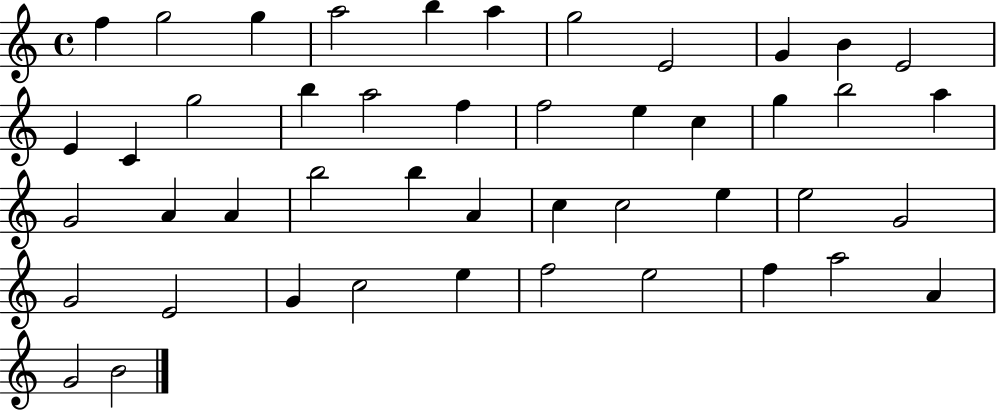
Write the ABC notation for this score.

X:1
T:
M:C
L:1/8
K:C
f2 g4 g2 | a4 b2 a2 | g4 E4 | G2 B2 E4 |
E2 C2 g4 | b2 a4 f2 | f4 e2 c2 | g2 b4 a2 |
G4 A2 A2 | b4 b2 A2 | c2 c4 e2 | e4 G4 |
G4 E4 | G2 c4 e2 | f4 e4 | f2 a4 A2 |
G4 B4 |]